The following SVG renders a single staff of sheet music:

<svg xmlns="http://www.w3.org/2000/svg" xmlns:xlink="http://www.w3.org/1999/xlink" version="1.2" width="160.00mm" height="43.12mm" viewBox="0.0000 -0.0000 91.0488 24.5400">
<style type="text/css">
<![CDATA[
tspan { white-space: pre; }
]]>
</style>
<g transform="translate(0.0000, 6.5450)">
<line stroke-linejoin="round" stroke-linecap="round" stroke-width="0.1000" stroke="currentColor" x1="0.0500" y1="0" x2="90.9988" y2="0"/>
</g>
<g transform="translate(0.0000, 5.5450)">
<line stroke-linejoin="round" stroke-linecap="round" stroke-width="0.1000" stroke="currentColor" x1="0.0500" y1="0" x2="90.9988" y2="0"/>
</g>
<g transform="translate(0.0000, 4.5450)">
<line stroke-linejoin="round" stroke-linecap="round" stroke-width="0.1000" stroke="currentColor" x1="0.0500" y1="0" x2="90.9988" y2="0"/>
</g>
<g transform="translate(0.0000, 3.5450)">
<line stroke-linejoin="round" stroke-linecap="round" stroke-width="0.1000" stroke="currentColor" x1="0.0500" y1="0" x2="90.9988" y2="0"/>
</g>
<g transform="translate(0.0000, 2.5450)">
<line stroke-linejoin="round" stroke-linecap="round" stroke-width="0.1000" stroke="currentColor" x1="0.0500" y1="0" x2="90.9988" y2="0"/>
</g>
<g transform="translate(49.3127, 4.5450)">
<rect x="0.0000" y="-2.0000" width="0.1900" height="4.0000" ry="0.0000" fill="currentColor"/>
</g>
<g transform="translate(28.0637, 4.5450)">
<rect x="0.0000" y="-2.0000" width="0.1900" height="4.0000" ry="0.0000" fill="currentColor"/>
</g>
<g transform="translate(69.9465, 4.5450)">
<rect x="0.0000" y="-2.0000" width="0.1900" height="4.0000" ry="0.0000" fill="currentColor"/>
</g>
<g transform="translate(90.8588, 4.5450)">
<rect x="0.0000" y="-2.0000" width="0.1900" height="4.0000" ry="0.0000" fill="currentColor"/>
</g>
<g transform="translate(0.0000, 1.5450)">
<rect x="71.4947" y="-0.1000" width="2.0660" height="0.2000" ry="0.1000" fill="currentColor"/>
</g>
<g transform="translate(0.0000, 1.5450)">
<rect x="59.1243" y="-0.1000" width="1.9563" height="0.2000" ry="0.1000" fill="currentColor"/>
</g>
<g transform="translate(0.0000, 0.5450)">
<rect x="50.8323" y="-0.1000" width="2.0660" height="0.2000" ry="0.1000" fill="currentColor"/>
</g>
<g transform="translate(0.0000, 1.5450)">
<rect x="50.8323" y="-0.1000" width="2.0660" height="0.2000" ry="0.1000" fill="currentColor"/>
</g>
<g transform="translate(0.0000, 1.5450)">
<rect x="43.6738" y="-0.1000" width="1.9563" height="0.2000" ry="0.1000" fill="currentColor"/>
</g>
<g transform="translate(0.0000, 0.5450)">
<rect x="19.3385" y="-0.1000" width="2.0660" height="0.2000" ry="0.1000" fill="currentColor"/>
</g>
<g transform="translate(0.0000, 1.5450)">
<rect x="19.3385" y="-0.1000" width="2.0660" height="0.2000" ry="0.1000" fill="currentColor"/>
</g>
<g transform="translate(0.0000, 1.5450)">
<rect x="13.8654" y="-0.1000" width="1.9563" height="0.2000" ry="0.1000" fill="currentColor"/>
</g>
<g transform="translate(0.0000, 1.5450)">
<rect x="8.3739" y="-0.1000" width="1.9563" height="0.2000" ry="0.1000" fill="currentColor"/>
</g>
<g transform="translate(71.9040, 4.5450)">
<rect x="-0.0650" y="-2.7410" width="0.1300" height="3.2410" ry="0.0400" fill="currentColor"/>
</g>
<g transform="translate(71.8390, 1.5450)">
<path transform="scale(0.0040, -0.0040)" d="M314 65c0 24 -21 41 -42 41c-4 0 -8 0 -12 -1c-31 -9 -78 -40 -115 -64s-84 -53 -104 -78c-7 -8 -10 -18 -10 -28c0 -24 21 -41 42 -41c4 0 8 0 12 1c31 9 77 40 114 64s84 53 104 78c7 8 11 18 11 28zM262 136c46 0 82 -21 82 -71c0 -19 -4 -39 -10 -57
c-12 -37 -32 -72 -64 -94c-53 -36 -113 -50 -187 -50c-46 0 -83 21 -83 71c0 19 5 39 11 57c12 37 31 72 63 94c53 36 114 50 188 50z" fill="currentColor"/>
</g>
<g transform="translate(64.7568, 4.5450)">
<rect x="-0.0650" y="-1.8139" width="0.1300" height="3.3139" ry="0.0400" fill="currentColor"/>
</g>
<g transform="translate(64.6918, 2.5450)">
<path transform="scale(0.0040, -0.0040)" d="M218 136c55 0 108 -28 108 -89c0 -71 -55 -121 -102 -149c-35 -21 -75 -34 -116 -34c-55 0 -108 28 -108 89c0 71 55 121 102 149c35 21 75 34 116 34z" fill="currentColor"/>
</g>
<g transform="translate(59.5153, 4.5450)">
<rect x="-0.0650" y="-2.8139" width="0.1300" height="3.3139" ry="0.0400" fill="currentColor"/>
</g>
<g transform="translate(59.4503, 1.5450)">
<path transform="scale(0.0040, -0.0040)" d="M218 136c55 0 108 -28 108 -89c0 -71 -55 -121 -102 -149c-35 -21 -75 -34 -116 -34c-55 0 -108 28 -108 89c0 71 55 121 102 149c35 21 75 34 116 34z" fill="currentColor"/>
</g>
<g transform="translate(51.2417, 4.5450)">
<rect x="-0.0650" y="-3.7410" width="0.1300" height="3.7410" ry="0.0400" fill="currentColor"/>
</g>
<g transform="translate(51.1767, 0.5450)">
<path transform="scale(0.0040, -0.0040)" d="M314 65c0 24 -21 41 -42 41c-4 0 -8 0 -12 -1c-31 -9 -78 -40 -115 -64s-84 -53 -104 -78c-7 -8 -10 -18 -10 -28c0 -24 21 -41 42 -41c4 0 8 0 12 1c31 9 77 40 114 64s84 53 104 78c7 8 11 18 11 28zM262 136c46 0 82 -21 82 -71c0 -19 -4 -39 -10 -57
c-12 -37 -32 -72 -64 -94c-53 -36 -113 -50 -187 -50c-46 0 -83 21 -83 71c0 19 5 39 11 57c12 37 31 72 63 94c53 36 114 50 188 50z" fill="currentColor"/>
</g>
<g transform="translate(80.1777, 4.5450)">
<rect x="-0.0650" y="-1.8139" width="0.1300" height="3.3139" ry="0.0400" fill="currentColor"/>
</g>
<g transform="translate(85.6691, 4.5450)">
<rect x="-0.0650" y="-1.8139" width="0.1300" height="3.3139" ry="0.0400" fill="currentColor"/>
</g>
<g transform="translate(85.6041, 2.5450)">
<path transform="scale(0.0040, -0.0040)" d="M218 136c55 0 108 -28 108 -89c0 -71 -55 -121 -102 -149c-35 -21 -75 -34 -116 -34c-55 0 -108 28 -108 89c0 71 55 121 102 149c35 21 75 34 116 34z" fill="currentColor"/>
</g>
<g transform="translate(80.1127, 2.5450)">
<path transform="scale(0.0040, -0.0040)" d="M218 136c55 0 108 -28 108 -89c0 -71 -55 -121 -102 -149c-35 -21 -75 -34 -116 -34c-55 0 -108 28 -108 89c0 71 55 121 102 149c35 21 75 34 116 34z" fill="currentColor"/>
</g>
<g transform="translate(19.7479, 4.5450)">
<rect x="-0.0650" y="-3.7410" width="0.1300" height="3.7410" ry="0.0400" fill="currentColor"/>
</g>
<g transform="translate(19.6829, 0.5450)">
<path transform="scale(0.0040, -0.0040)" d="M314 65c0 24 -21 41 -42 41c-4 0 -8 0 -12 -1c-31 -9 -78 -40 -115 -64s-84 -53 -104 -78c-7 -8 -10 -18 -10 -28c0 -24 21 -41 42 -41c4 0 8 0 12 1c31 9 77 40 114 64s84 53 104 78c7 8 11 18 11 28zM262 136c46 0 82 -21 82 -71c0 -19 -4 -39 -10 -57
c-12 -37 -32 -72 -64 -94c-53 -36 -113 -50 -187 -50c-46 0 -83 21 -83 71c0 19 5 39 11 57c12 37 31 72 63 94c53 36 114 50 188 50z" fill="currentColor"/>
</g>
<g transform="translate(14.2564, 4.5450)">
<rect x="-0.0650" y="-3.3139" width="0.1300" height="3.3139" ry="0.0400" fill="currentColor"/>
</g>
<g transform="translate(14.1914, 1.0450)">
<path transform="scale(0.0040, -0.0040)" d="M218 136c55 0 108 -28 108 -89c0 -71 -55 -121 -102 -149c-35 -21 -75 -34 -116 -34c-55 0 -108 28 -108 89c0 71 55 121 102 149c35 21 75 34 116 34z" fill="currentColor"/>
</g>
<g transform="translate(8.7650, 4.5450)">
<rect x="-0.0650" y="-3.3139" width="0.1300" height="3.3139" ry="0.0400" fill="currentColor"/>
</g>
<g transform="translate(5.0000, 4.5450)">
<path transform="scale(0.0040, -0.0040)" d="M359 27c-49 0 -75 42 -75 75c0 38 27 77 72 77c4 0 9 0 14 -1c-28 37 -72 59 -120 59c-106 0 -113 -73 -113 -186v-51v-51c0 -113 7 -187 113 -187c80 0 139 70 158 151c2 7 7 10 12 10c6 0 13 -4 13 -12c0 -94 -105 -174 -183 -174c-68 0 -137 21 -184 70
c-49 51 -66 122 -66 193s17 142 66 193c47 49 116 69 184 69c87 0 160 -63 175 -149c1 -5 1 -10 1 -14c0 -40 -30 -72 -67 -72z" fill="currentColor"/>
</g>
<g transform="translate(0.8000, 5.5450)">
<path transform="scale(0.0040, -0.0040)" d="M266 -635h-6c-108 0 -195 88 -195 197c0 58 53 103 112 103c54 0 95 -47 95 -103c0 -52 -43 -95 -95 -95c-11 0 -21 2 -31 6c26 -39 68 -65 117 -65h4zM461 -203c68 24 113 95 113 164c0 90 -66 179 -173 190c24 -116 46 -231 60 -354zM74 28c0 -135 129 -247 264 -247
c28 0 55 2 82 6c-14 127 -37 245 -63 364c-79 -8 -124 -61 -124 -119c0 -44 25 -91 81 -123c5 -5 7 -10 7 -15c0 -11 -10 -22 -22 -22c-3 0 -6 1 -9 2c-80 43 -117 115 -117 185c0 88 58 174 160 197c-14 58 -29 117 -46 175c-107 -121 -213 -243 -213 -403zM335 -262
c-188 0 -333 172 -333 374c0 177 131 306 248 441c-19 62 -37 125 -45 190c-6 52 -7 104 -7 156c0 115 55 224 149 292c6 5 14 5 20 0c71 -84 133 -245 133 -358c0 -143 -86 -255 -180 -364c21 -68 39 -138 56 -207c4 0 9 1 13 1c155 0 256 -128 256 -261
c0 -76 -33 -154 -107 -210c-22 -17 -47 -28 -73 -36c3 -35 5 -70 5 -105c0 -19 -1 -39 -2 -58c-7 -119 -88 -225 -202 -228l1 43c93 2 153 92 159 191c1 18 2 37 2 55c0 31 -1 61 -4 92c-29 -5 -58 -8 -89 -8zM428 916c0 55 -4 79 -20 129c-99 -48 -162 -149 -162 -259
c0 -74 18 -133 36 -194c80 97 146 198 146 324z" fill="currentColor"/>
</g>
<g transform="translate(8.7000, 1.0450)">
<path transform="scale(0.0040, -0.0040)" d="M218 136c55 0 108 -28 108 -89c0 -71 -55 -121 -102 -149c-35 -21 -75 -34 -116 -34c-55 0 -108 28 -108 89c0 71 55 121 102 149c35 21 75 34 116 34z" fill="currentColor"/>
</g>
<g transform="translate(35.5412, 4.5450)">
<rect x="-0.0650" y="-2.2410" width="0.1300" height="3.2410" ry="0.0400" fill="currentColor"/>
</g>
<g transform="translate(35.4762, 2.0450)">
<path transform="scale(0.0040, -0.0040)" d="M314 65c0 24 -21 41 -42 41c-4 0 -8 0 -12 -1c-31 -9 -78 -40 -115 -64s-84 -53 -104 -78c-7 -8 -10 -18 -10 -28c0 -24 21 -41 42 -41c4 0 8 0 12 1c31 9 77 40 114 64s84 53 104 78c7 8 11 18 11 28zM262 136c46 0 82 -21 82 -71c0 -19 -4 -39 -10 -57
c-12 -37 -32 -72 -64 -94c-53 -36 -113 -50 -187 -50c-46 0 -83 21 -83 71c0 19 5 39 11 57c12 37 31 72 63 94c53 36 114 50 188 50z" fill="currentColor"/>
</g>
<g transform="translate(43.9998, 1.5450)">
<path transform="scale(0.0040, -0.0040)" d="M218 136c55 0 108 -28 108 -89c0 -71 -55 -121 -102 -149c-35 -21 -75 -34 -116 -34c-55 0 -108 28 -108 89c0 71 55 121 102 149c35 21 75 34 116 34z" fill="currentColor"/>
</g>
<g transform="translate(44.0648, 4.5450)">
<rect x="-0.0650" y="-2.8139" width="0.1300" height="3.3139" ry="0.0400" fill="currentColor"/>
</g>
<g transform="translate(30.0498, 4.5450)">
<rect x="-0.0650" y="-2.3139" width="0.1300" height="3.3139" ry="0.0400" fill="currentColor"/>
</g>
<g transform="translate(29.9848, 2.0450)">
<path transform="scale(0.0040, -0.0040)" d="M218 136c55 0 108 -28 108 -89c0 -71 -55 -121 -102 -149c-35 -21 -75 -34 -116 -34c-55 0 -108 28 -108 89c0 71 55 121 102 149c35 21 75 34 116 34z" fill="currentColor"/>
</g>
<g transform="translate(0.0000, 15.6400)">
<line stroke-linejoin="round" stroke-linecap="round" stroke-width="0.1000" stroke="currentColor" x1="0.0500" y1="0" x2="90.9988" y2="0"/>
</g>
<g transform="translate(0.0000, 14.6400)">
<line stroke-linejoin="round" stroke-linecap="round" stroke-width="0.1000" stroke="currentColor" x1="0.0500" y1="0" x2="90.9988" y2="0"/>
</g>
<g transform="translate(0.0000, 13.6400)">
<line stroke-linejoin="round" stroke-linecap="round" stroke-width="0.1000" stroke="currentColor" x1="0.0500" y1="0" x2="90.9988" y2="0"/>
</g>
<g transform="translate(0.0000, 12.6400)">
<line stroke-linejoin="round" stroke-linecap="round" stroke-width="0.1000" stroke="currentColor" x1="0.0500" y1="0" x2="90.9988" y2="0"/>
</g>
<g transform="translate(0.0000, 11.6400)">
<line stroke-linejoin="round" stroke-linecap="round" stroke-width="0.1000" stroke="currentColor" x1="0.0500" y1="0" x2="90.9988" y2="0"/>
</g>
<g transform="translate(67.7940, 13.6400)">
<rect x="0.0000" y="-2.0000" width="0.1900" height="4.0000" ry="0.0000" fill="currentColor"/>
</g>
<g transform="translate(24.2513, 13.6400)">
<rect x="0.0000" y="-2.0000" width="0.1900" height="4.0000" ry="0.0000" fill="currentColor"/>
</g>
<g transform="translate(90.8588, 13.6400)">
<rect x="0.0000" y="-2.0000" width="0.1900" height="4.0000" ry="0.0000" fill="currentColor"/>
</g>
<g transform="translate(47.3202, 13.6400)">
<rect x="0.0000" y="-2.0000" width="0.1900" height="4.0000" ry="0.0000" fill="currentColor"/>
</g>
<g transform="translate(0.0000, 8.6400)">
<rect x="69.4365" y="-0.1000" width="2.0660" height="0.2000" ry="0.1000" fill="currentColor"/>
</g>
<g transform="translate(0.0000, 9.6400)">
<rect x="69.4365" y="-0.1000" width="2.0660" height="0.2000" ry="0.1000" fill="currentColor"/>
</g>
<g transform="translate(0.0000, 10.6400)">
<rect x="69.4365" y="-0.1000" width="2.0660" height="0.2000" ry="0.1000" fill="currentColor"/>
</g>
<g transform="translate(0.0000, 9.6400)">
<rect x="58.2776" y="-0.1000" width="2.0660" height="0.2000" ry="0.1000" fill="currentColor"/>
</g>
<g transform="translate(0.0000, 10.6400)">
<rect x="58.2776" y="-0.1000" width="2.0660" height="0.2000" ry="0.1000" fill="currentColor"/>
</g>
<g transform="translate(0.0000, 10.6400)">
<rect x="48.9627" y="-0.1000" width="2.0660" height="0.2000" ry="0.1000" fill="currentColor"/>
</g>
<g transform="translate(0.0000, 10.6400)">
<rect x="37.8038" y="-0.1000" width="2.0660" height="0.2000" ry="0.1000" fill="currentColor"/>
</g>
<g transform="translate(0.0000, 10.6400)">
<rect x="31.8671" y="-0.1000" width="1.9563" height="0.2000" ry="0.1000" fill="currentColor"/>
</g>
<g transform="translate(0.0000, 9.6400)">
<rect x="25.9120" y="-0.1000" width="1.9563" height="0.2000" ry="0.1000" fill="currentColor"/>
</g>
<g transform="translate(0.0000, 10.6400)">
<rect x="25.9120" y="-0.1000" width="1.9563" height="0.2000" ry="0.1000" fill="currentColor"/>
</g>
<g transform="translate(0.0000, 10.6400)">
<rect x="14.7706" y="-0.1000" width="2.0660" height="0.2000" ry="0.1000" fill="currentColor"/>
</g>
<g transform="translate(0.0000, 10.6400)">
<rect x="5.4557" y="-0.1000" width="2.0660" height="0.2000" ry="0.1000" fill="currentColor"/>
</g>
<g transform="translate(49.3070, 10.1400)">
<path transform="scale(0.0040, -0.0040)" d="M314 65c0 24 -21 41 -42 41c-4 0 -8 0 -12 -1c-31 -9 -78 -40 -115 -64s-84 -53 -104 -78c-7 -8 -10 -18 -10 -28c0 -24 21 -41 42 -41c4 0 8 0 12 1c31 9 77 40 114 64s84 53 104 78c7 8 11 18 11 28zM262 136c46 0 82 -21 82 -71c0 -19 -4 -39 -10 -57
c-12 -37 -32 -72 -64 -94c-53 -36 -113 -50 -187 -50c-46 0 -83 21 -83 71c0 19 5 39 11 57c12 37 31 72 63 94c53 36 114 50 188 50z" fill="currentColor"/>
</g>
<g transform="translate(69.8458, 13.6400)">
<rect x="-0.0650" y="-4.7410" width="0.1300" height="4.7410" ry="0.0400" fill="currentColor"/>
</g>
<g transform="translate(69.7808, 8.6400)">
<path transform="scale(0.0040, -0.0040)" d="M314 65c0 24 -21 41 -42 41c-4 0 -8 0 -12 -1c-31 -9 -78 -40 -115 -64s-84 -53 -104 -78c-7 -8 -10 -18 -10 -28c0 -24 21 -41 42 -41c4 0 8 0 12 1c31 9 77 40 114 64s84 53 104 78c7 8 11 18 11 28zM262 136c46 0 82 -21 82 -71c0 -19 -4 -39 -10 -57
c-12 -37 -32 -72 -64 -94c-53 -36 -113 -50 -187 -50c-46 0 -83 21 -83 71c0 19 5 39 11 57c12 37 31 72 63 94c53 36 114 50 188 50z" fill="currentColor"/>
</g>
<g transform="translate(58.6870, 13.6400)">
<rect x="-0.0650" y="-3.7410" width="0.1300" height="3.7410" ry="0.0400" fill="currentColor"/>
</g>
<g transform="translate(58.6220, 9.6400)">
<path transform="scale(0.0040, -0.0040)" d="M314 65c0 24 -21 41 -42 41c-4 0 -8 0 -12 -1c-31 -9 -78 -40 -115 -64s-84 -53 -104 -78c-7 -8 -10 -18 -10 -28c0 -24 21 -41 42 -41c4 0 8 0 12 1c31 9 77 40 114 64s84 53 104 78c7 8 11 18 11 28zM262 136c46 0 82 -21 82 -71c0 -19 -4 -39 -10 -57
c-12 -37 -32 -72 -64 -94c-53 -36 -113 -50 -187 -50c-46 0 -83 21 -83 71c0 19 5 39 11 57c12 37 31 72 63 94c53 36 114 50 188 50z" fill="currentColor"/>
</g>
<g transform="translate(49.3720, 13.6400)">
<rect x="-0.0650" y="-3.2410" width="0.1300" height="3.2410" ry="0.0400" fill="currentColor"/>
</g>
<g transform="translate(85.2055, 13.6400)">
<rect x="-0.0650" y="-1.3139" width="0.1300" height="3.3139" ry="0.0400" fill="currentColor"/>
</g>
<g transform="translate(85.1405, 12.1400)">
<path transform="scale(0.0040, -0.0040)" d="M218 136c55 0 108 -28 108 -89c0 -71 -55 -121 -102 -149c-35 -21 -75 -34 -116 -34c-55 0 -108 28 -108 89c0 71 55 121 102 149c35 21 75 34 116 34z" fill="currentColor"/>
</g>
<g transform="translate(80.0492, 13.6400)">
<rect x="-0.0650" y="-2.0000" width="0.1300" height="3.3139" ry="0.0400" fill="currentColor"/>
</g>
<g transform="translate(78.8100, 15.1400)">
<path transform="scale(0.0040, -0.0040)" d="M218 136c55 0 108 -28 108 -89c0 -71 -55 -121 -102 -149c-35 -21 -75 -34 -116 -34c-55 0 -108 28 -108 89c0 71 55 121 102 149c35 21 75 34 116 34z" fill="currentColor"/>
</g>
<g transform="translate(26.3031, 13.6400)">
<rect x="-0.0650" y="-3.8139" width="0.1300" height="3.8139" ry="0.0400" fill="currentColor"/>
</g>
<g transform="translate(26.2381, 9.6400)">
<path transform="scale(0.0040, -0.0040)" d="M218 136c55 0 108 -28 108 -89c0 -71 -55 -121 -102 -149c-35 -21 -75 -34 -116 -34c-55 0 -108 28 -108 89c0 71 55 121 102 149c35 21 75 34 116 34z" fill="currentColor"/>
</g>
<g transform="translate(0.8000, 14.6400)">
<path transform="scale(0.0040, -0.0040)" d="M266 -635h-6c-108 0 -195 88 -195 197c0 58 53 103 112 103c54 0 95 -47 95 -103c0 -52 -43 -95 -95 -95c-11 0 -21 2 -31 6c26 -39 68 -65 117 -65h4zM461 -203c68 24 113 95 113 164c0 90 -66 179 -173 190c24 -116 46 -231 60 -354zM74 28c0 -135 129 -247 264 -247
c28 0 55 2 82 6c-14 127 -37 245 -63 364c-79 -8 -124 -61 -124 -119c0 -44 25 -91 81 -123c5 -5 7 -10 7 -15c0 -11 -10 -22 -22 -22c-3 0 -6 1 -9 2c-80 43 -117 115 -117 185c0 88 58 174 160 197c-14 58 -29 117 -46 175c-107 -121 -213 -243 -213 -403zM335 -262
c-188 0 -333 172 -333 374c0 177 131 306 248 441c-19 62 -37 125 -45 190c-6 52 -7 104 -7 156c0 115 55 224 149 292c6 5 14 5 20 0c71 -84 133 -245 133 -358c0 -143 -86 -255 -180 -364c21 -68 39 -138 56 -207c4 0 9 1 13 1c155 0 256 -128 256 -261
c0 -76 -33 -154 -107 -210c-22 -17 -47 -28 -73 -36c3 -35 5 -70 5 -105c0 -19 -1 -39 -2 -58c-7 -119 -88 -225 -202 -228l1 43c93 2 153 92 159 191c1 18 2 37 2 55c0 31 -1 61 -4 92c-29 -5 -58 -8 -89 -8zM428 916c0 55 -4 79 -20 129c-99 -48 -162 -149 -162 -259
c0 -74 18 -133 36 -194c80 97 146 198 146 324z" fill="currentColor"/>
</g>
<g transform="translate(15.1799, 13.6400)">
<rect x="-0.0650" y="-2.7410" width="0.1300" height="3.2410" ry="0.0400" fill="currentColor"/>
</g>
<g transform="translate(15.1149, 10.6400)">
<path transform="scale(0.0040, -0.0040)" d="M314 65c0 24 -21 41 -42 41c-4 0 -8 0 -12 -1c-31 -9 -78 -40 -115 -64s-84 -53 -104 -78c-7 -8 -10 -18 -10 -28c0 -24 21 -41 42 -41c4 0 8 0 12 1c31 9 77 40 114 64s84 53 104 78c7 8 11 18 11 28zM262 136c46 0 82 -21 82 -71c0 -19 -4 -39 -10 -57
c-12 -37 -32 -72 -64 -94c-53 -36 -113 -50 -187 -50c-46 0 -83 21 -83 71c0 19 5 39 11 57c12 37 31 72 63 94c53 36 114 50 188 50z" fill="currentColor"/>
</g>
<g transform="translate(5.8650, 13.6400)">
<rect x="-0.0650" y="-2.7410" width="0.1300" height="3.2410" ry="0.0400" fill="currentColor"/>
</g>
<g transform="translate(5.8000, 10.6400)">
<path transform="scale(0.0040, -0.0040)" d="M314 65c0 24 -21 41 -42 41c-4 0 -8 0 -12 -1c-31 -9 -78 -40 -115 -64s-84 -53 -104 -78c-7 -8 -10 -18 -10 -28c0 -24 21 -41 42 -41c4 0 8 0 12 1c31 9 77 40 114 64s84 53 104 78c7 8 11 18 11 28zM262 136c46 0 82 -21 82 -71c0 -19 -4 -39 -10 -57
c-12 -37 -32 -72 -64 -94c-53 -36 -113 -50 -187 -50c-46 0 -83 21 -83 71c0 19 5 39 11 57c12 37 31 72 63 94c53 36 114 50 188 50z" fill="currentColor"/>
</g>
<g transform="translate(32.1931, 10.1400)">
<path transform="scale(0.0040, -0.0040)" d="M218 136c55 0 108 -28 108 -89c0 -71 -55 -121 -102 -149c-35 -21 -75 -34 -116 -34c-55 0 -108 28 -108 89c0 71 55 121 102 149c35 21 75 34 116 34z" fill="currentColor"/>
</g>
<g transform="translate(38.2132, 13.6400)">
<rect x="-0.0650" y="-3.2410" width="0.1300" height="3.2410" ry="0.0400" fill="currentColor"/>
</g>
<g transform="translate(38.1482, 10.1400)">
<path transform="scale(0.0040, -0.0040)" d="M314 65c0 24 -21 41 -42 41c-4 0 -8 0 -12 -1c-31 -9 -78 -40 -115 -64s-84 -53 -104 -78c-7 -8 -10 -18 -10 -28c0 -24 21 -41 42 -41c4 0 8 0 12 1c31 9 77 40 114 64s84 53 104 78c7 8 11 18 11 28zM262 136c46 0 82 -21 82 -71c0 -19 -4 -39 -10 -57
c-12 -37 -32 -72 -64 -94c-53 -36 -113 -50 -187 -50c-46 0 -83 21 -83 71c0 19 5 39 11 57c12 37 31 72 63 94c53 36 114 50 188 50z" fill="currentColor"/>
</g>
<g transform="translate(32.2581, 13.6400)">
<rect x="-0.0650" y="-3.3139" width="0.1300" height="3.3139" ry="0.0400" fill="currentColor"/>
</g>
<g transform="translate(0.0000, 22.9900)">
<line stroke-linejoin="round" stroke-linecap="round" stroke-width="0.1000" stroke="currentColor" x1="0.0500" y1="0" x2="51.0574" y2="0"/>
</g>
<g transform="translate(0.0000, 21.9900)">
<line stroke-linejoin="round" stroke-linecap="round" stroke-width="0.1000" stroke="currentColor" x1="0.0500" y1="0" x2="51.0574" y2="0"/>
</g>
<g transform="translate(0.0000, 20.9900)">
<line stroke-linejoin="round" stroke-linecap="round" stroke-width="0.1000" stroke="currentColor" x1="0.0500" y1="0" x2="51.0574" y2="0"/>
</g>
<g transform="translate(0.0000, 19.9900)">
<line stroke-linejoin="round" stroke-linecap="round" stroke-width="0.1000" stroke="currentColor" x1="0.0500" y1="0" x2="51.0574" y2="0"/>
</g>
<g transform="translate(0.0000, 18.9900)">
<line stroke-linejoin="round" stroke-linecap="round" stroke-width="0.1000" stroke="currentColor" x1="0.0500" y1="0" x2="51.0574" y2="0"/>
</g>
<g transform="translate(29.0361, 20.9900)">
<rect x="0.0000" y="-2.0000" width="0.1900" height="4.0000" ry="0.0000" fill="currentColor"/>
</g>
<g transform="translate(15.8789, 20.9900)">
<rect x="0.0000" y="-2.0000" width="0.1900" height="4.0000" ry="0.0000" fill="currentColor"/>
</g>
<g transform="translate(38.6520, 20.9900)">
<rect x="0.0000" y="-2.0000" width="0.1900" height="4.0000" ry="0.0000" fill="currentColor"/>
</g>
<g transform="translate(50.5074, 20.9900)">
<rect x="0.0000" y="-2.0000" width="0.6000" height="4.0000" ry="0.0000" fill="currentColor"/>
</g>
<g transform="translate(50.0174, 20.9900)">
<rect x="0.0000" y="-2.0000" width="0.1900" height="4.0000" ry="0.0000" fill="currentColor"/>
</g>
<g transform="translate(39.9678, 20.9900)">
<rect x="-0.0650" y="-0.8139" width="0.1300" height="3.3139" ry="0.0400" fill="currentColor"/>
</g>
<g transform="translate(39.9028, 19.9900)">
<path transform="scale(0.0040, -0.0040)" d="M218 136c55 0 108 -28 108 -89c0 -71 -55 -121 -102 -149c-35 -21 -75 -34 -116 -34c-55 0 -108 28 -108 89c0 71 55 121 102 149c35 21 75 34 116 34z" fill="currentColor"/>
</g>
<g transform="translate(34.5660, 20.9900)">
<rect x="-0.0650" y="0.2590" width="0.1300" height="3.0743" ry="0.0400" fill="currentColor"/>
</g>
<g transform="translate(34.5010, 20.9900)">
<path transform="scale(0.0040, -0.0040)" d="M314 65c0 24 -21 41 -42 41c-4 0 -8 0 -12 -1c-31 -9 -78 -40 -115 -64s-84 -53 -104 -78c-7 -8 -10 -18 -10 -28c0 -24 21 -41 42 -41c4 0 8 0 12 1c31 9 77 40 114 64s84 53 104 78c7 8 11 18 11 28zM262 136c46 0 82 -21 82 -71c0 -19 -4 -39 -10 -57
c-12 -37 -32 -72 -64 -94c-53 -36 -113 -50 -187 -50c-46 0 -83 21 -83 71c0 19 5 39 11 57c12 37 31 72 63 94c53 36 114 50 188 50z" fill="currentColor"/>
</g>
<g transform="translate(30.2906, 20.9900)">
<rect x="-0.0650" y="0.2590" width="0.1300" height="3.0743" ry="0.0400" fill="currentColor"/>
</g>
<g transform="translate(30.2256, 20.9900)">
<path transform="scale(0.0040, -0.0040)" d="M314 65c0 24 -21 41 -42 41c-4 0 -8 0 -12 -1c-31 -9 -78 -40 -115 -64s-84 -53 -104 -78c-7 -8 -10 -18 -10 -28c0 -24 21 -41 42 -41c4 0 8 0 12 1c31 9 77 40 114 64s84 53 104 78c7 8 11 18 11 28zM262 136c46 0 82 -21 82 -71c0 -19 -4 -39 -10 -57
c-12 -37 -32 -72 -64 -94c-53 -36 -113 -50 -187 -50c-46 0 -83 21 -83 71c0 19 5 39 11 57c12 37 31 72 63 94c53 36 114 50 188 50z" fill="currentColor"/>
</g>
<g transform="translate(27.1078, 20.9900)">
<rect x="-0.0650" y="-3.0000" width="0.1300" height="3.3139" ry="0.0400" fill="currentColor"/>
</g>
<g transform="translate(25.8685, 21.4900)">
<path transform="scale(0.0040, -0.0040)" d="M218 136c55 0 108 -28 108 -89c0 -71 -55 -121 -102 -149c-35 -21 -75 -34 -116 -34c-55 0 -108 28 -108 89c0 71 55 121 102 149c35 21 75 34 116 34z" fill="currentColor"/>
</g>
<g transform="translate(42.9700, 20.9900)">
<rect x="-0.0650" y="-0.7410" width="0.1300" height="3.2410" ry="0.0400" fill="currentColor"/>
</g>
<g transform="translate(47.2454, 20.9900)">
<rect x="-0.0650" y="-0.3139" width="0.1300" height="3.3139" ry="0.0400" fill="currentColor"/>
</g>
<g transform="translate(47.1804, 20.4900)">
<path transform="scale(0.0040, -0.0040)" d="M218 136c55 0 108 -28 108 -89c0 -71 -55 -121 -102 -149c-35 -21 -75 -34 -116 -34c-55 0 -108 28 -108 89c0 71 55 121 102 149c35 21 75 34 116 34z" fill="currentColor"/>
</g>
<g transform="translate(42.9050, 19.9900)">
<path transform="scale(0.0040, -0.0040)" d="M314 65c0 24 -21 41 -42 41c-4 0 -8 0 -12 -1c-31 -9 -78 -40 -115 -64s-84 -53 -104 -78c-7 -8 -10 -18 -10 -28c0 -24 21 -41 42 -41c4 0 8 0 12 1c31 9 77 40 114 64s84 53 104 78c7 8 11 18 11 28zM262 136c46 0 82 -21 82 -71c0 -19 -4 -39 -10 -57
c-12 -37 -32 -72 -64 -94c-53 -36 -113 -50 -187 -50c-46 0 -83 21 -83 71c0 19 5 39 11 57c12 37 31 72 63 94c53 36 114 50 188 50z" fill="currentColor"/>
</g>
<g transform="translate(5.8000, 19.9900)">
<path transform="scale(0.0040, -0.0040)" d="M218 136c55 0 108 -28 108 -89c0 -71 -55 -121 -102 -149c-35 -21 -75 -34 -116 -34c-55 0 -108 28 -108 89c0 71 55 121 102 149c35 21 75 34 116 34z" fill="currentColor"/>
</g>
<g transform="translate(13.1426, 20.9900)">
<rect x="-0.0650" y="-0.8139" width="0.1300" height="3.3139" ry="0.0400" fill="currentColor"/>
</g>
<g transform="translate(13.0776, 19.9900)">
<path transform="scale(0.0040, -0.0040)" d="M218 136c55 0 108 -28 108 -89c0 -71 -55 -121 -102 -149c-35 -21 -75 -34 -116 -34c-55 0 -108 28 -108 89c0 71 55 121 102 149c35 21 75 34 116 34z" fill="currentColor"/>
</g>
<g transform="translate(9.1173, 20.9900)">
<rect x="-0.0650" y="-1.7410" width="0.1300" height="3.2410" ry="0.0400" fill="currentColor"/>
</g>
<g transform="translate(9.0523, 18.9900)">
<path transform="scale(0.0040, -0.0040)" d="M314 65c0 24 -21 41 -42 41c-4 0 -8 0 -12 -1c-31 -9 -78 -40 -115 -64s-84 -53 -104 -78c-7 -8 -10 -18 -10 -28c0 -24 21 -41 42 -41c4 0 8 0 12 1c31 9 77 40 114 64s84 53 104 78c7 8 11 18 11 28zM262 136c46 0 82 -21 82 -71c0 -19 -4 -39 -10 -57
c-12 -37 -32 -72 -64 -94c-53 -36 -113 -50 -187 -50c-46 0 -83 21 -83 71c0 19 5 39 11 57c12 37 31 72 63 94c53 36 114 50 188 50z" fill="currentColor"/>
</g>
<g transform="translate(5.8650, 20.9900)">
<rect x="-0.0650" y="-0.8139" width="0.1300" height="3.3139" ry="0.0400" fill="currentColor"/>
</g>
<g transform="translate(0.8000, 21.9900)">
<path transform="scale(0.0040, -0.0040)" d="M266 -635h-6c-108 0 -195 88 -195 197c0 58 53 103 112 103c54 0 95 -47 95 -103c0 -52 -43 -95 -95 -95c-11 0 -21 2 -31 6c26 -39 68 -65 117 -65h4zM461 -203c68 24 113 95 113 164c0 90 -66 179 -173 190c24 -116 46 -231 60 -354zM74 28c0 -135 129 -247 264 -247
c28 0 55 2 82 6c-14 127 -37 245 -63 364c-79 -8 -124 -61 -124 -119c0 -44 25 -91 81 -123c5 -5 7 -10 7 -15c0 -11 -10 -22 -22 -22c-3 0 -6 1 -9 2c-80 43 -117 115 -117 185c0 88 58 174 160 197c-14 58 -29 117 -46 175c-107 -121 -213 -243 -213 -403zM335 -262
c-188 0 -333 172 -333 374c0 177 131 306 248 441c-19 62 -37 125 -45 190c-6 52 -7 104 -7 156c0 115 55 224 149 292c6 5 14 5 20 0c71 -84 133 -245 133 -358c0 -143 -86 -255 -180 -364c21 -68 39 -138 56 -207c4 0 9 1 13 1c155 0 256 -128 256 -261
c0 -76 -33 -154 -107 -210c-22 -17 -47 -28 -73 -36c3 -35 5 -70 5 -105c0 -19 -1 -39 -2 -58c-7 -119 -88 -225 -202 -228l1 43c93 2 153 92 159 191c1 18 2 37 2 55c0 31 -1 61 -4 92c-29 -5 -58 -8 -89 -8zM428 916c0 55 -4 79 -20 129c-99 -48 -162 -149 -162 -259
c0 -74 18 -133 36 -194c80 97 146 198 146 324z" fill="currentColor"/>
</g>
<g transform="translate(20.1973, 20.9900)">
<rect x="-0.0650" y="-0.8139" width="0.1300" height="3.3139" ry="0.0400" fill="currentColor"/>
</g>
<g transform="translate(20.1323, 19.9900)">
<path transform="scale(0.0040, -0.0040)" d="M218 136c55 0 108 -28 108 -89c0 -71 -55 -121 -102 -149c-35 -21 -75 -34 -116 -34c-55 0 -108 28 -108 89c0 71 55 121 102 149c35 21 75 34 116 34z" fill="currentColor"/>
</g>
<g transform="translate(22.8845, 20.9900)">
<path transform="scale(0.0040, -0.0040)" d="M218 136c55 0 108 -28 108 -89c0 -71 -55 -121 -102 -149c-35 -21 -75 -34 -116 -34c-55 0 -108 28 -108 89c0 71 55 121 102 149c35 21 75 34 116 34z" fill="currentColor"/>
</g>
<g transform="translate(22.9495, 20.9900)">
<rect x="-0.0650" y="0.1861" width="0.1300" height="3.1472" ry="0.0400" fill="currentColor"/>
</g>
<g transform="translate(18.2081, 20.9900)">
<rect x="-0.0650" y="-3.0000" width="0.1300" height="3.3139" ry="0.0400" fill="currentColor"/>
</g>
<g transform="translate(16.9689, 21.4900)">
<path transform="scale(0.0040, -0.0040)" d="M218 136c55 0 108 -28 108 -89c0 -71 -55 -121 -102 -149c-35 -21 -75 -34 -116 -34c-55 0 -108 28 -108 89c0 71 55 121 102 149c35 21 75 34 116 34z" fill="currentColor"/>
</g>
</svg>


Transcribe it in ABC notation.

X:1
T:
M:C
L:1/8
K:C
b2 b2 c'4 | g2 g4 a2 | c'4 a2 f2 | a4 f2 f2 |
a4 a4 | c'2 b2 b4 | b4 c'4 | e'4 F2 e2 |
d2 f4 d2 | A2 d2 B2 A2 | B4 B4 | d2 d4 c2 |]